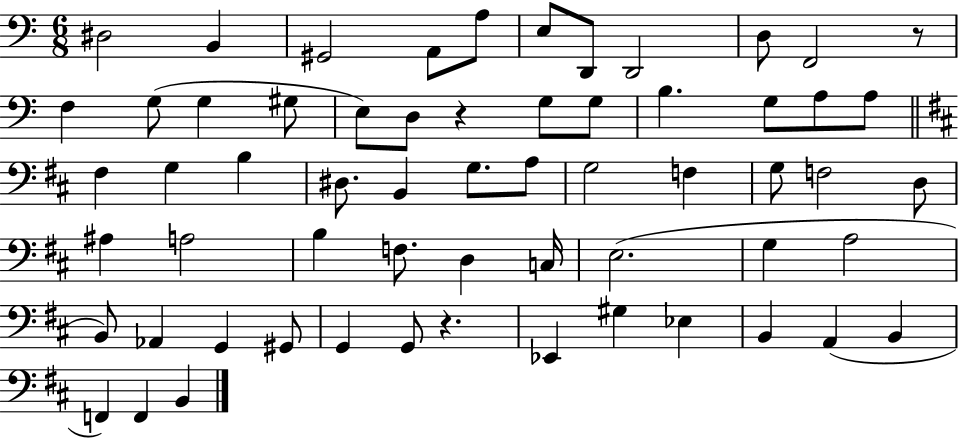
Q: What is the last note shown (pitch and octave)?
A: B2